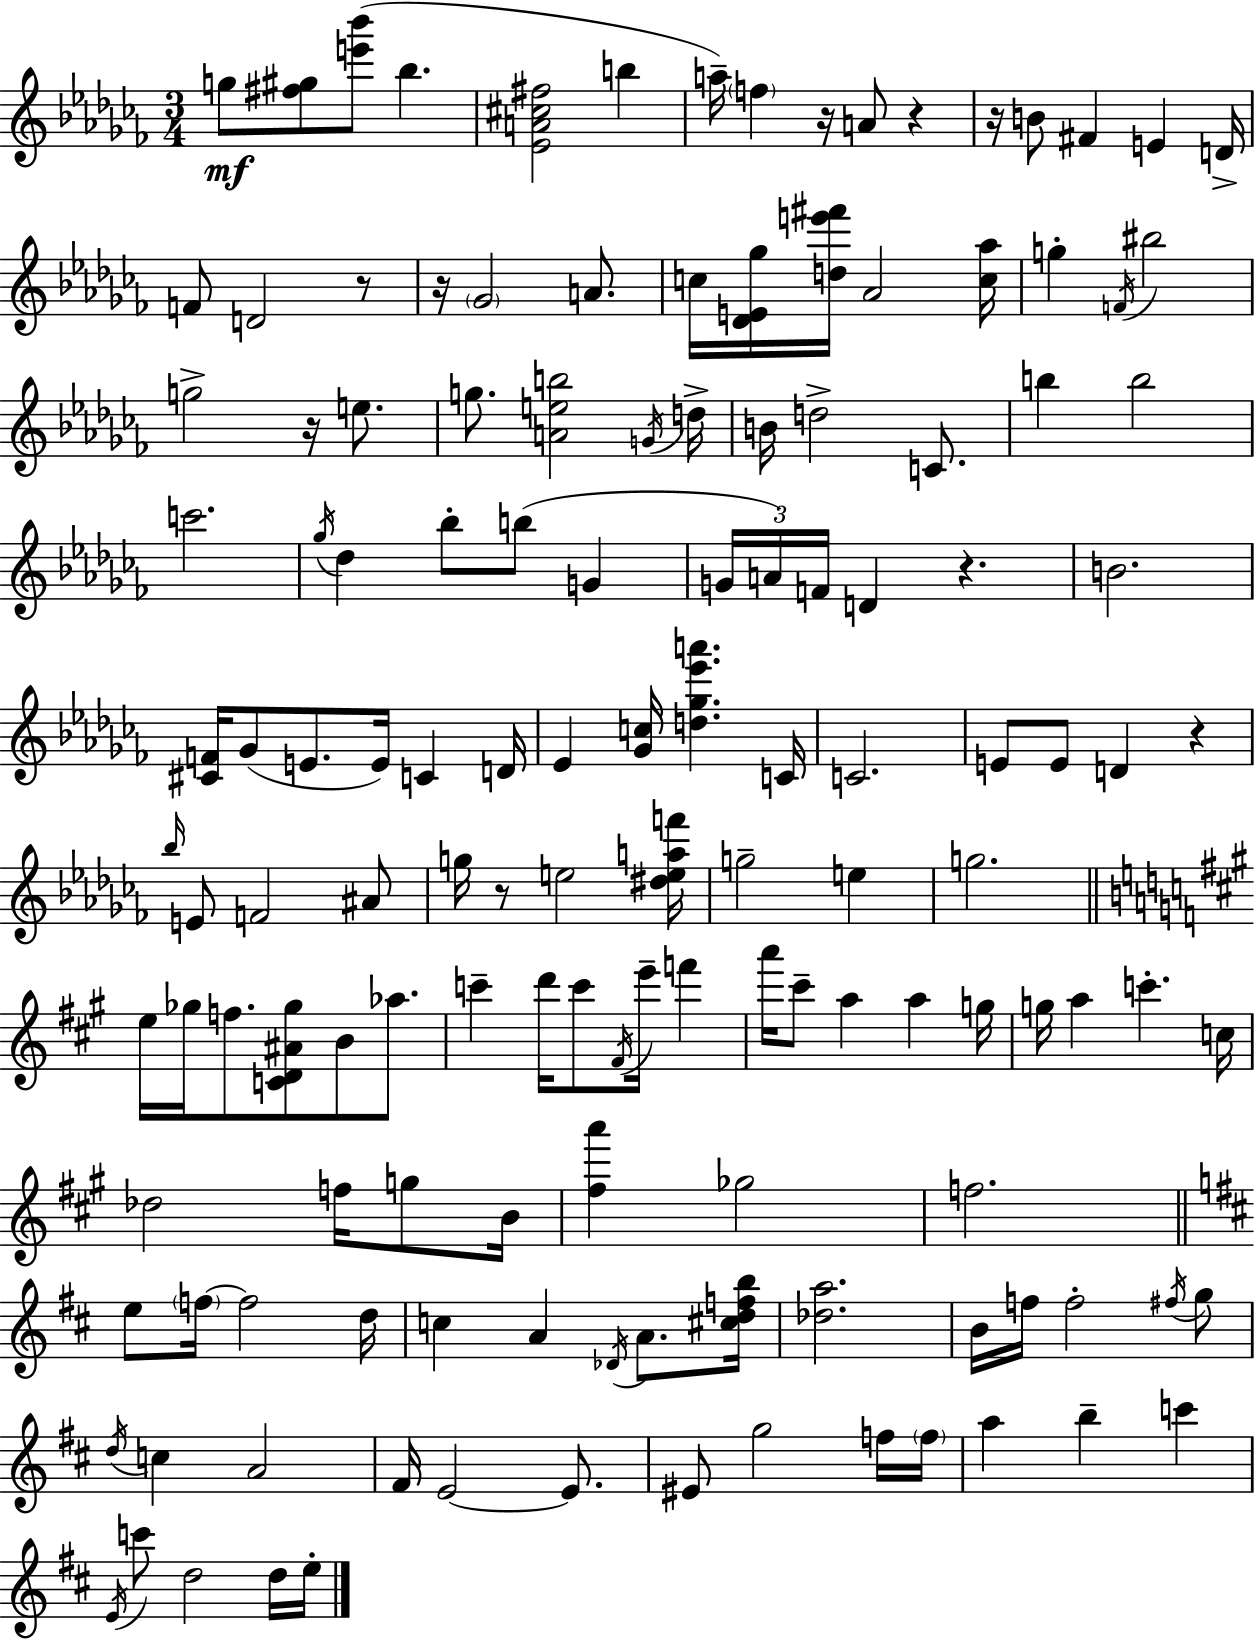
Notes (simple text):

G5/e [F#5,G#5]/e [E6,Bb6]/e Bb5/q. [Eb4,A4,C#5,F#5]/h B5/q A5/s F5/q R/s A4/e R/q R/s B4/e F#4/q E4/q D4/s F4/e D4/h R/e R/s Gb4/h A4/e. C5/s [Db4,E4,Gb5]/s [D5,E6,F#6]/s Ab4/h [C5,Ab5]/s G5/q {F4/s} B#5/h G5/h R/s E5/e. G5/e. [A4,E5,B5]/h {G4/s} D5/s B4/s D5/h C4/e. B5/q B5/h C6/h. {Gb5/s} Db5/q Bb5/e B5/e G4/q 3(G4/s A4/s F4/s) D4/q R/q. B4/h. [C#4,F4]/s Gb4/e E4/e. E4/s C4/q D4/s Eb4/q [Gb4,C5]/s [D5,Gb5,Eb6,A6]/q. C4/s C4/h. E4/e E4/e D4/q R/q {Bb5/s} E4/e F4/h A#4/e G5/s R/e E5/h [D#5,E5,A5,F6]/s G5/h E5/q G5/h. E5/s Gb5/s F5/e. [C4,D4,A#4,Gb5]/e B4/e Ab5/e. C6/q D6/s C6/e {F#4/s} E6/s F6/q A6/s C#6/e A5/q A5/q G5/s G5/s A5/q C6/q. C5/s Db5/h F5/s G5/e B4/s [F#5,A6]/q Gb5/h F5/h. E5/e F5/s F5/h D5/s C5/q A4/q {Db4/s} A4/e. [C#5,D5,F5,B5]/s [Db5,A5]/h. B4/s F5/s F5/h {F#5/s} G5/e {D5/s} C5/q A4/h F#4/s E4/h E4/e. E#4/e G5/h F5/s F5/s A5/q B5/q C6/q {E4/s} C6/e D5/h D5/s E5/s